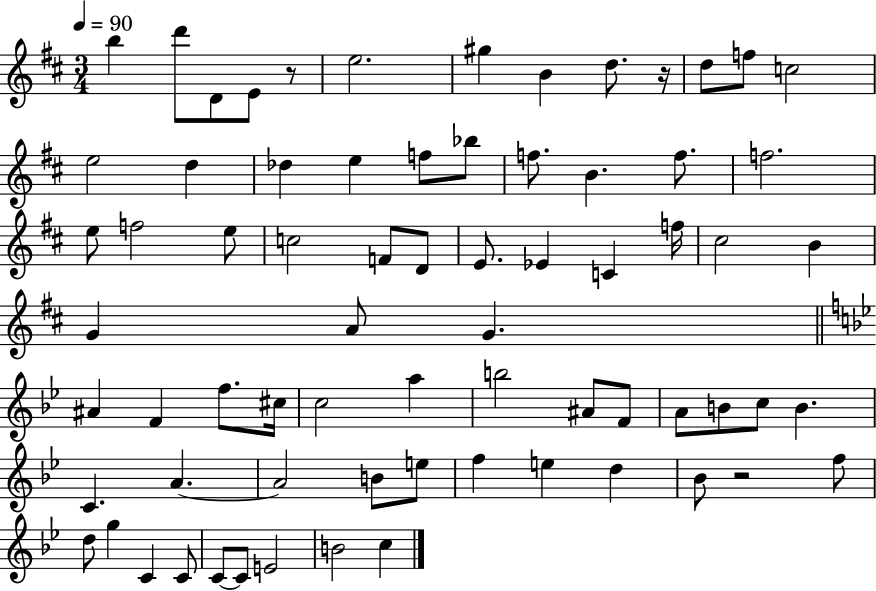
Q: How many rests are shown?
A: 3